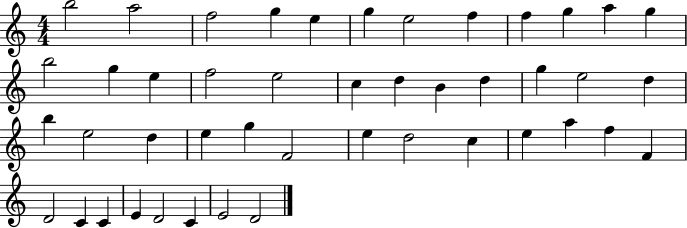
X:1
T:
M:4/4
L:1/8
K:C
b4 a4 | f4 g2 e2 | g2 e4 f2 | f2 g2 a2 g2 |
b4 g2 e2 | f4 e4 | c2 d2 B2 d2 | g2 e4 d2 |
b2 e4 d2 | e2 g2 F4 | e2 d4 c2 | e2 a2 f2 F2 |
D4 C2 C2 | E2 D4 C2 | E4 D4 |]